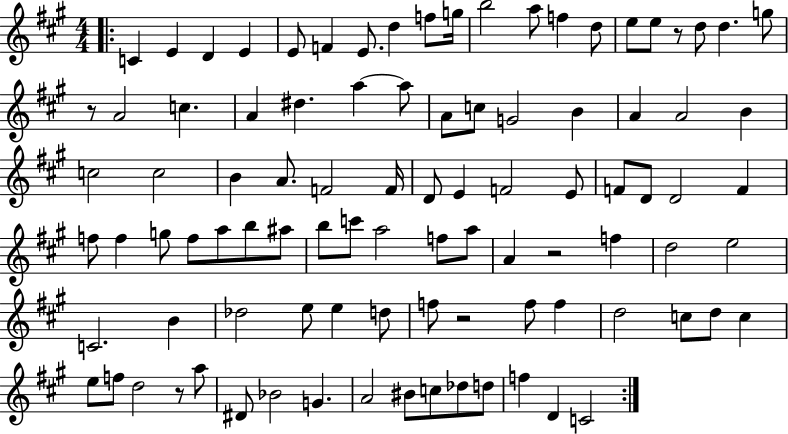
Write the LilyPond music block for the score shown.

{
  \clef treble
  \numericTimeSignature
  \time 4/4
  \key a \major
  \repeat volta 2 { \bar ".|:" c'4 e'4 d'4 e'4 | e'8 f'4 e'8. d''4 f''8 g''16 | b''2 a''8 f''4 d''8 | e''8 e''8 r8 d''8 d''4. g''8 | \break r8 a'2 c''4. | a'4 dis''4. a''4~ a''8 | a'8 c''8 g'2 b'4 | a'4 a'2 b'4 | \break c''2 c''2 | b'4 a'8. f'2 f'16 | d'8 e'4 f'2 e'8 | f'8 d'8 d'2 f'4 | \break f''8 f''4 g''8 f''8 a''8 b''8 ais''8 | b''8 c'''8 a''2 f''8 a''8 | a'4 r2 f''4 | d''2 e''2 | \break c'2. b'4 | des''2 e''8 e''4 d''8 | f''8 r2 f''8 f''4 | d''2 c''8 d''8 c''4 | \break e''8 f''8 d''2 r8 a''8 | dis'8 bes'2 g'4. | a'2 bis'8 c''8 des''8 d''8 | f''4 d'4 c'2 | \break }
}